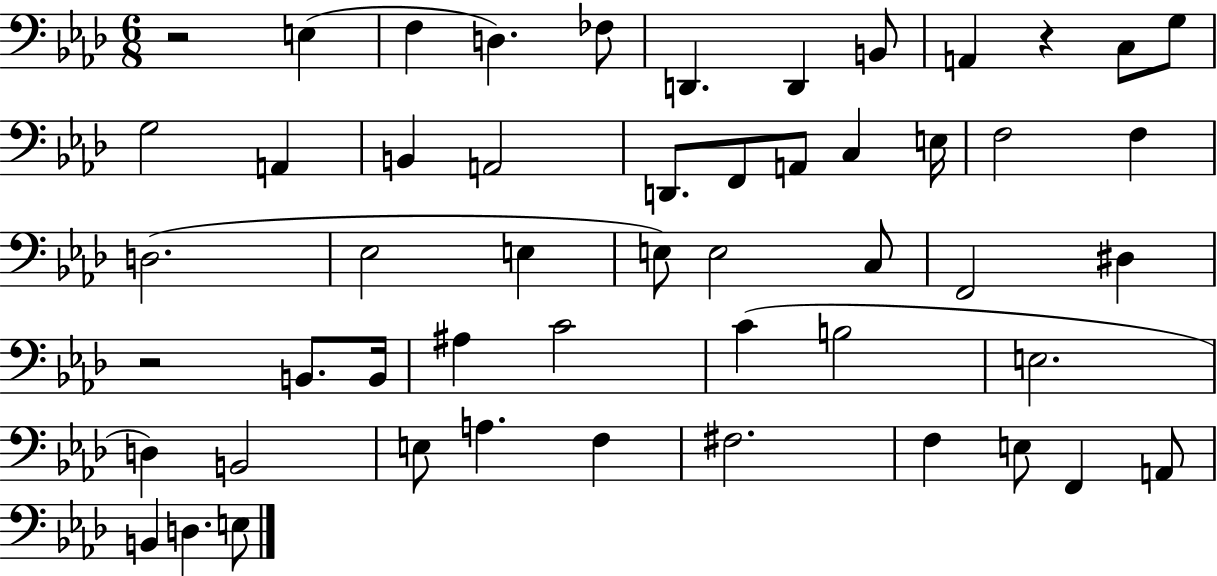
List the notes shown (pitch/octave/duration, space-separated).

R/h E3/q F3/q D3/q. Fb3/e D2/q. D2/q B2/e A2/q R/q C3/e G3/e G3/h A2/q B2/q A2/h D2/e. F2/e A2/e C3/q E3/s F3/h F3/q D3/h. Eb3/h E3/q E3/e E3/h C3/e F2/h D#3/q R/h B2/e. B2/s A#3/q C4/h C4/q B3/h E3/h. D3/q B2/h E3/e A3/q. F3/q F#3/h. F3/q E3/e F2/q A2/e B2/q D3/q. E3/e